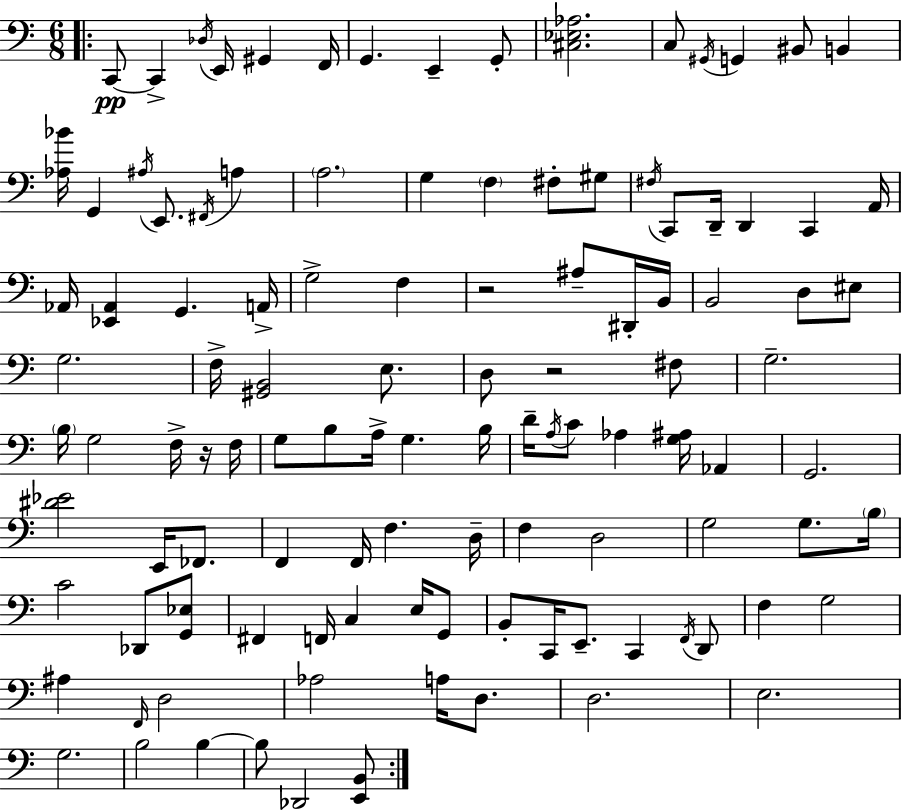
{
  \clef bass
  \numericTimeSignature
  \time 6/8
  \key c \major
  \repeat volta 2 { \bar ".|:" c,8~\pp c,4-> \acciaccatura { des16 } e,16 gis,4 f,16 | g,4. e,4-- g,8-. | <cis ees aes>2. | c8 \acciaccatura { gis,16 } g,4 bis,8 b,4 | \break <aes bes'>16 g,4 \acciaccatura { ais16 } e,8. \acciaccatura { fis,16 } a4 | \parenthesize a2. | g4 \parenthesize f4 fis8-. gis8 | \acciaccatura { fis16 } c,8 d,16-- d,4 c,4 a,16 | \break aes,16 <ees, aes,>4 g,4. a,16-> | g2-> f4 | r2 ais8-- dis,16-. b,16 | b,2 d8 eis8 | \break g2. | f16-> <gis, b,>2 e8. | d8 r2 fis8 | g2.-- | \break \parenthesize b16 g2 f16-> r16 f16 | g8 b8 a16-> g4. b16 | d'16-- \acciaccatura { a16 } c'8 aes4 <g ais>16 aes,4 | g,2. | \break <dis' ees'>2 e,16 fes,8. | f,4 f,16 f4. d16-- | f4 d2 | g2 g8. \parenthesize b16 | \break c'2 des,8 <g, ees>8 | fis,4 f,16 c4 e16 g,8 | b,8-. c,16 e,8.-- c,4 \acciaccatura { f,16 } d,8 | f4 g2 | \break ais4 \grace { f,16 } d2 | aes2 a16 d8. | d2. | e2. | \break g2. | b2 b4~ | b8 des,2 <e, b,>8 | }
}